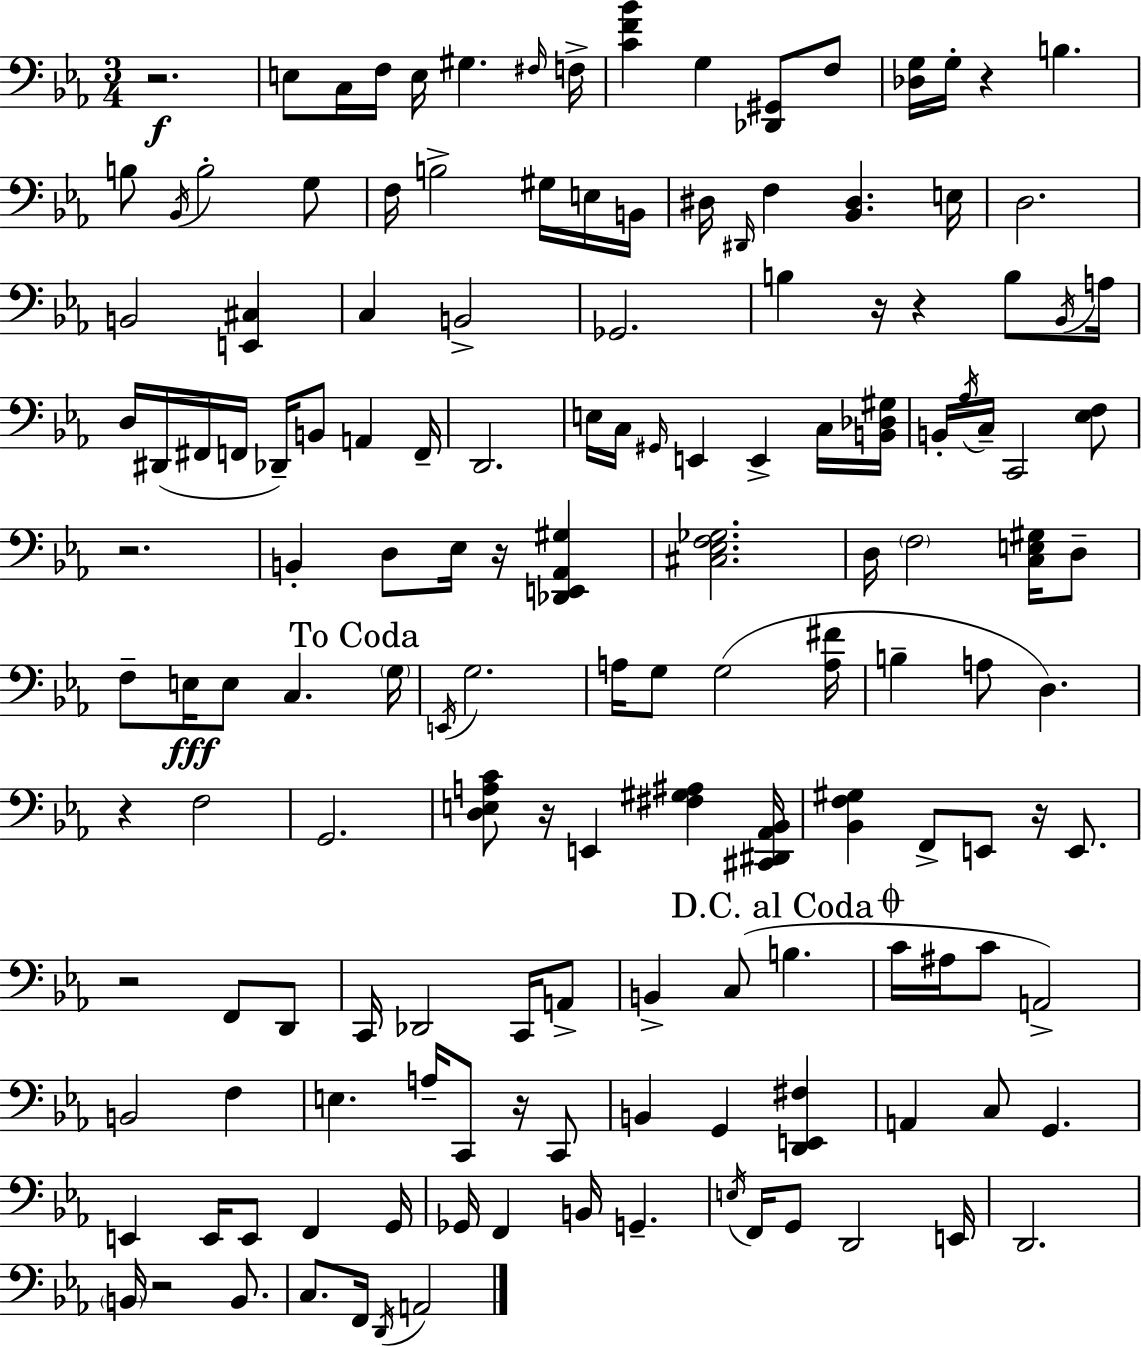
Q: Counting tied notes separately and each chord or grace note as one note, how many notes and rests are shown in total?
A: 150